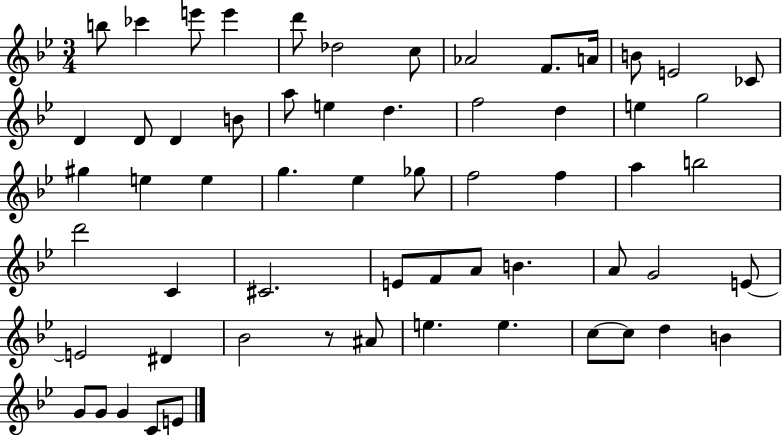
{
  \clef treble
  \numericTimeSignature
  \time 3/4
  \key bes \major
  b''8 ces'''4 e'''8 e'''4 | d'''8 des''2 c''8 | aes'2 f'8. a'16 | b'8 e'2 ces'8 | \break d'4 d'8 d'4 b'8 | a''8 e''4 d''4. | f''2 d''4 | e''4 g''2 | \break gis''4 e''4 e''4 | g''4. ees''4 ges''8 | f''2 f''4 | a''4 b''2 | \break d'''2 c'4 | cis'2. | e'8 f'8 a'8 b'4. | a'8 g'2 e'8~ | \break e'2 dis'4 | bes'2 r8 ais'8 | e''4. e''4. | c''8~ c''8 d''4 b'4 | \break g'8 g'8 g'4 c'8 e'8 | \bar "|."
}